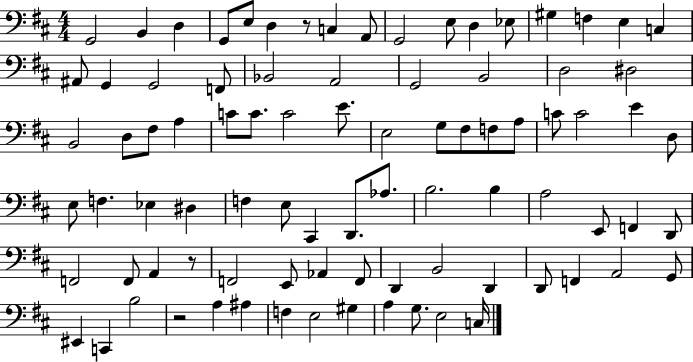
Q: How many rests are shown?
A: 3